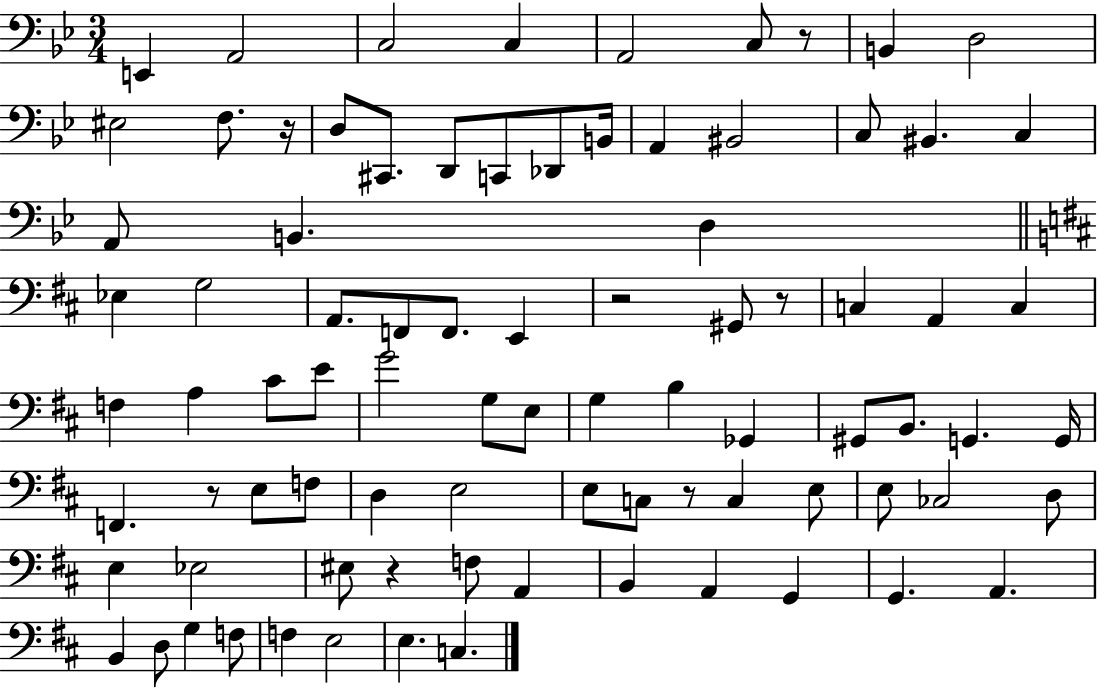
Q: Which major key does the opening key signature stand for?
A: Bb major